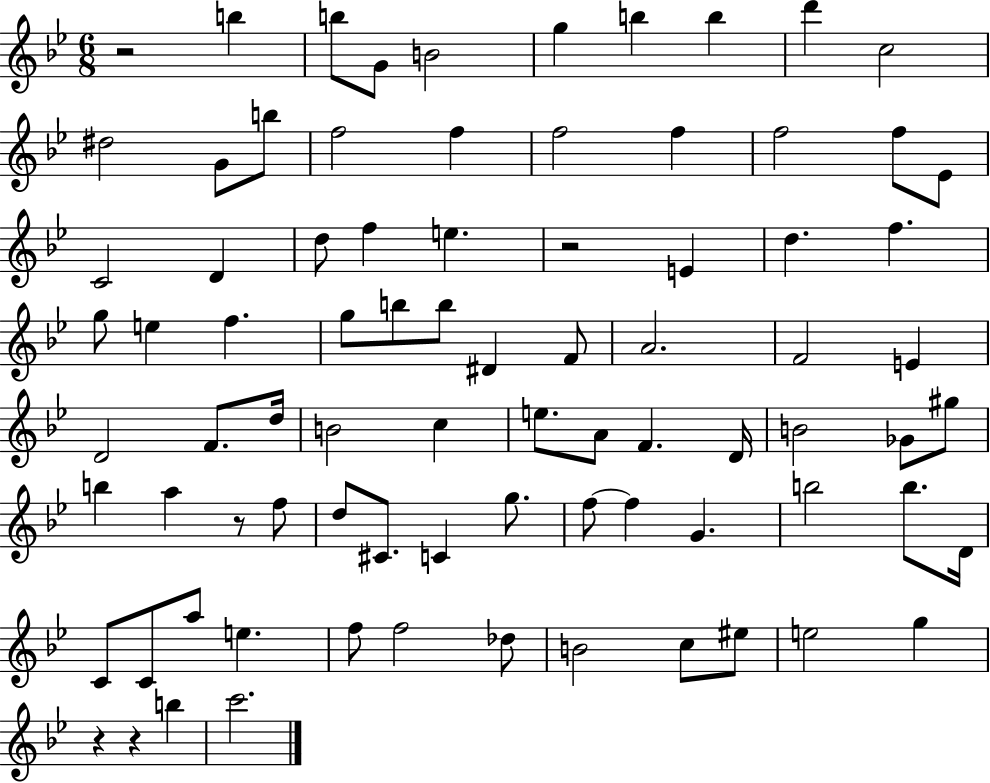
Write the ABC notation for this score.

X:1
T:
M:6/8
L:1/8
K:Bb
z4 =b2 | =b G =B4 | g2 =b2 =b2 | d'2 c4 |
^d4 G =b | f4 f2 | f4 f2 | f4 f E |
C4 D2 | d f2 =e3 | z4 =E2 | d3 f3 |
g =e2 f3 | g =b =b ^D2 F | A6 | F4 =E2 |
D4 F3/2 d/2 | =B4 c2 | =e3/2 A F3 D/2 | =B4 _G ^g |
=b2 a2 z f | d ^C3/2 =C2 g3/2 | f- f2 G3 | =b4 =b3/2 D/2 |
C C a =e3 | f f4 _d | =B4 c ^e | =e4 g2 |
z2 z2 =b2 | c'6 |]